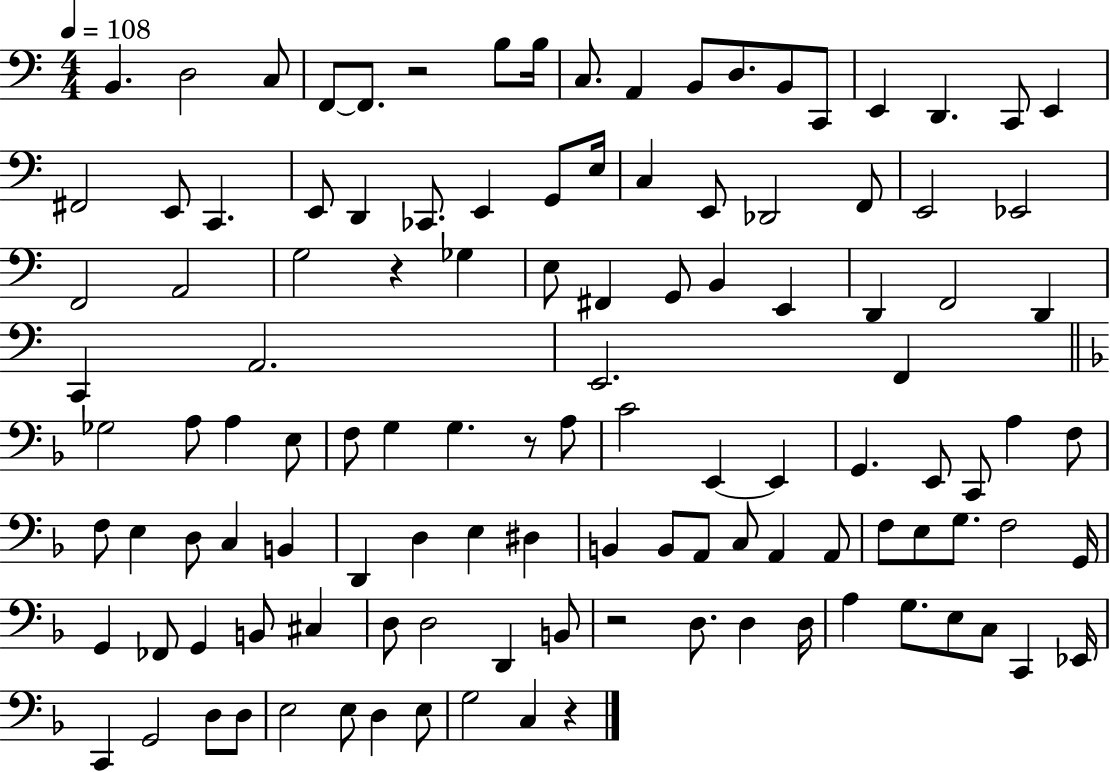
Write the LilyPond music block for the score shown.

{
  \clef bass
  \numericTimeSignature
  \time 4/4
  \key c \major
  \tempo 4 = 108
  b,4. d2 c8 | f,8~ f,8. r2 b8 b16 | c8. a,4 b,8 d8. b,8 c,8 | e,4 d,4. c,8 e,4 | \break fis,2 e,8 c,4. | e,8 d,4 ces,8. e,4 g,8 e16 | c4 e,8 des,2 f,8 | e,2 ees,2 | \break f,2 a,2 | g2 r4 ges4 | e8 fis,4 g,8 b,4 e,4 | d,4 f,2 d,4 | \break c,4 a,2. | e,2. f,4 | \bar "||" \break \key d \minor ges2 a8 a4 e8 | f8 g4 g4. r8 a8 | c'2 e,4~ e,4 | g,4. e,8 c,8 a4 f8 | \break f8 e4 d8 c4 b,4 | d,4 d4 e4 dis4 | b,4 b,8 a,8 c8 a,4 a,8 | f8 e8 g8. f2 g,16 | \break g,4 fes,8 g,4 b,8 cis4 | d8 d2 d,4 b,8 | r2 d8. d4 d16 | a4 g8. e8 c8 c,4 ees,16 | \break c,4 g,2 d8 d8 | e2 e8 d4 e8 | g2 c4 r4 | \bar "|."
}